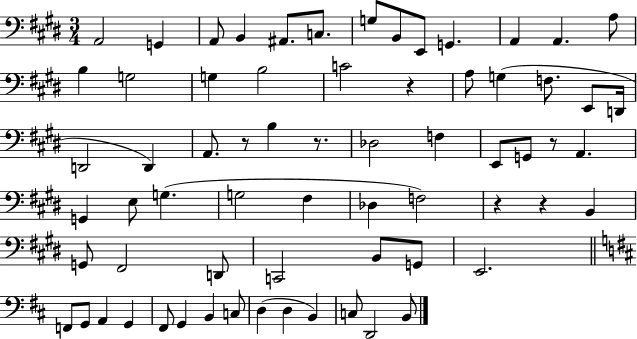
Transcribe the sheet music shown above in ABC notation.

X:1
T:
M:3/4
L:1/8
K:E clef=bass
A,,4 =G,,2 | A,, B,,2 ^A,,3/2 =C,3/2 | =G, B,, E,, =G,,3 | A,,2 A,,3 A, |
B,2 =G,4 | =G,2 B,4 | =C4 z2 | A, (=G,2 =F,3/2 E,, =D,,/2 |
=D,,4 =D,,2) | A,,3/2 z B,2 z3/2 | _D,4 =F,2 | E,, =G,, z A,,3 |
=G,,2 E, (=G,3 | =G,4 F,2 | _D,2 =F,4) | z2 z2 B,,2 |
=G,, F,,4 =D,, | =C,,4 B,, =G,, | E,,6 ||
K:Bm clef=bass
=F,, G,, A,,2 G,,2 | F,, G,,2 B,,2 =C, | (D,2 D,2 B,,2) | =C, D,,4 B,, |]